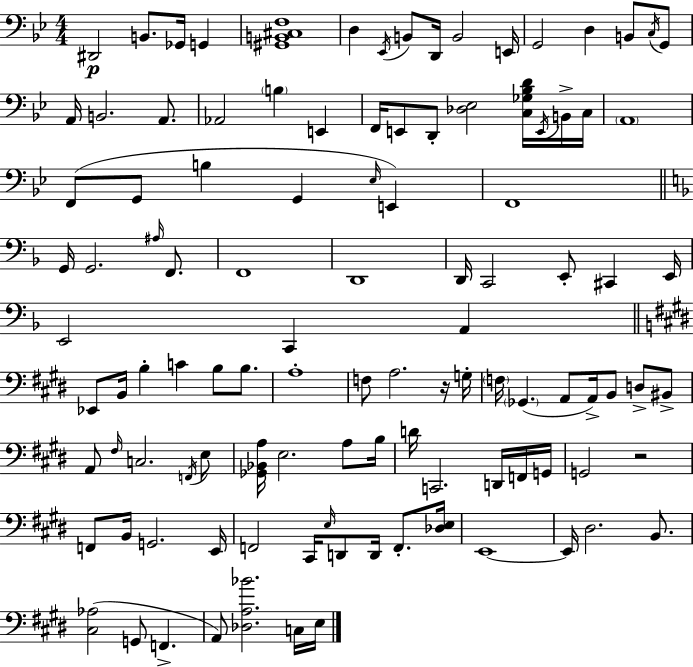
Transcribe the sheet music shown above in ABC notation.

X:1
T:
M:4/4
L:1/8
K:Gm clef=bass
!p!^D,,4 =B,,3/2 _G,,/2 =G,,2 | [^G,,=B,,^C,F,]8 | D,2 {/E,,/2} =B,, D,,/2 =B,,4 =E,,/2 | G,,4 D,2 =B,, {/C,/2} G,, |
A,,/2 =B,,6 A,,3/2 | _A,,4 =B,2 =E,,2 | F,,/2 =E,, .D,, [_D,_E,]4 [C,_G,B,=D]/2 {/=E,,/2} !accent!=B,,/2 C,/2 | A,,8 |
(F,, G,, =B,2 G,,2 {E,/2} =E,,2) | F,,8 ||
K:Dm clef=bass
G,,/2 G,,6 {^A,/2} F,,3/2 | F,,8 | D,,8 | D,,/2 C,,4 .E,, ^C,,2 E,,/2 |
E,,4 C,,2 A,,2 ||
K:E clef=bass
_E,, B,,/2 .B,2 =C2 B, B,3/2 | .A,8 | =F, A,6 z/2 .=G,/2 | =F,/2 (_G,,3 A,, !accent!A,,/2) B,, !accent!=D, !accent!^B,, |
A,, {F,/2} =C,6 {/=F,,/2} E, | [_G,,_B,,A,]/2 E,6 A, =B,/2 | =D/2 =C,,6 =D,,/2 =F,,/2 =G,,/2 | =G,,4 z4 |
=F,, B,,/2 =G,,6 E,,/2 | =F,,4 C,,/2 {E,/2} =D,, =D,,/2 .=F,,3/2 [_D,E,]/2 | E,,8- | E,,/2 D,6 B,,3/2 |
([C,_A,]4 =G,, !accent!=F,,3 | A,,) [_D,A,_B]6 =C,/2 E,/2 |]